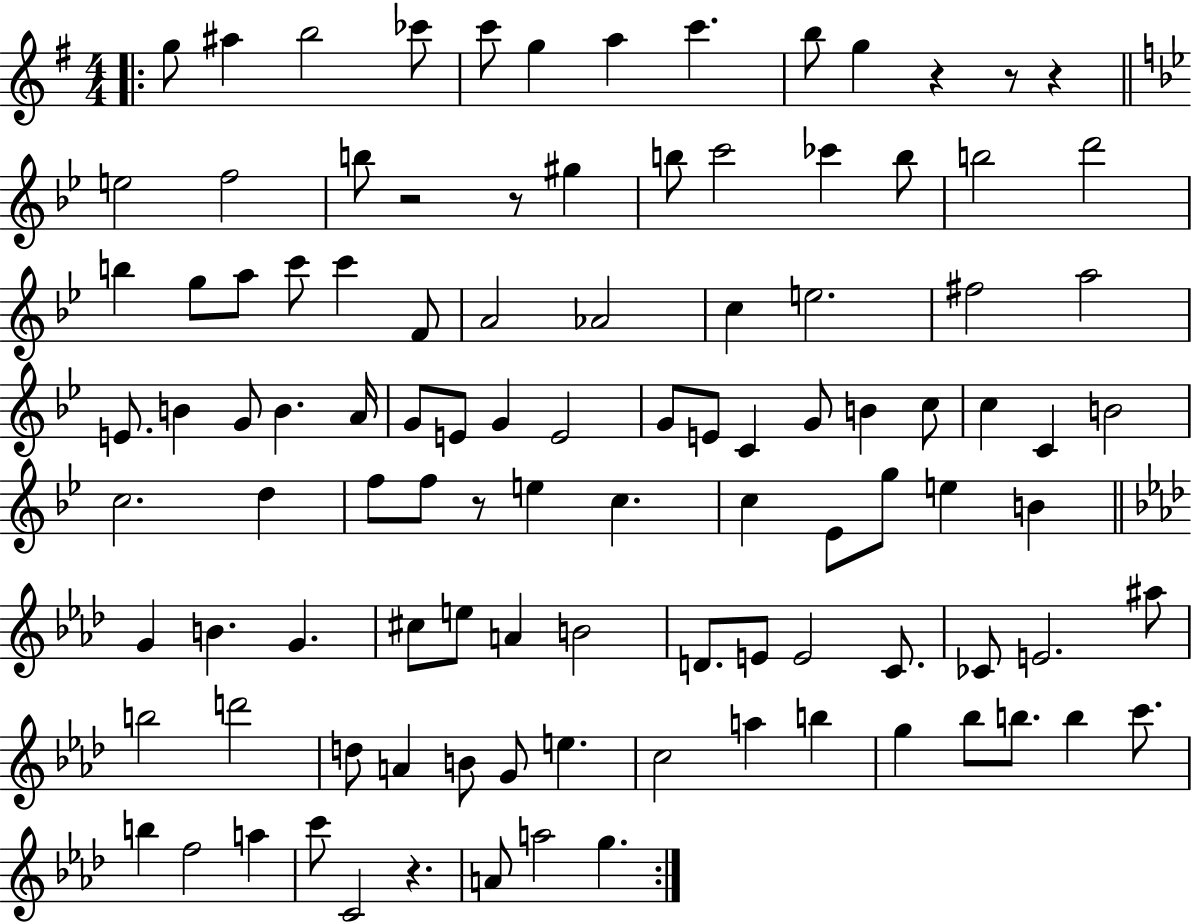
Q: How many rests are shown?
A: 7